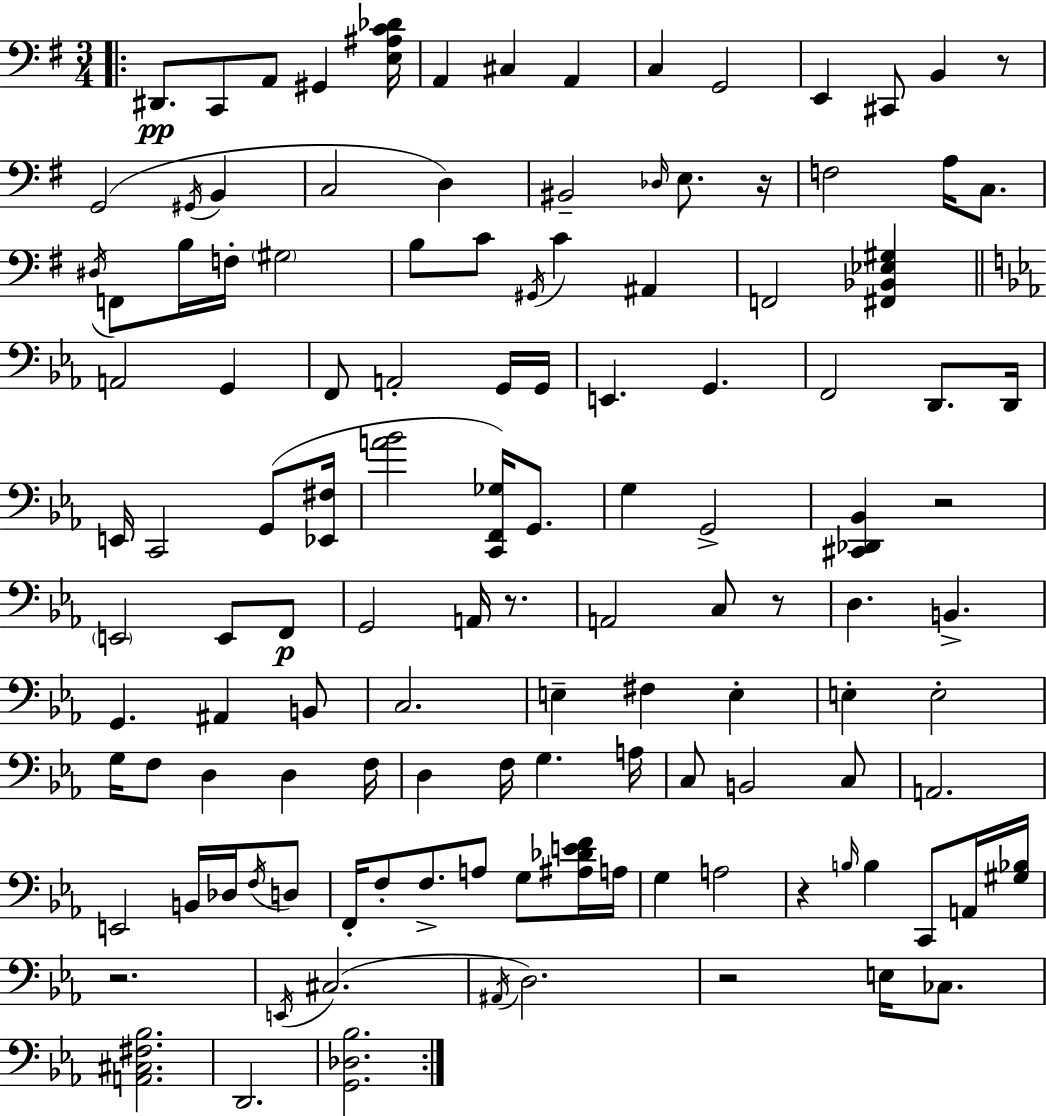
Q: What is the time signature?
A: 3/4